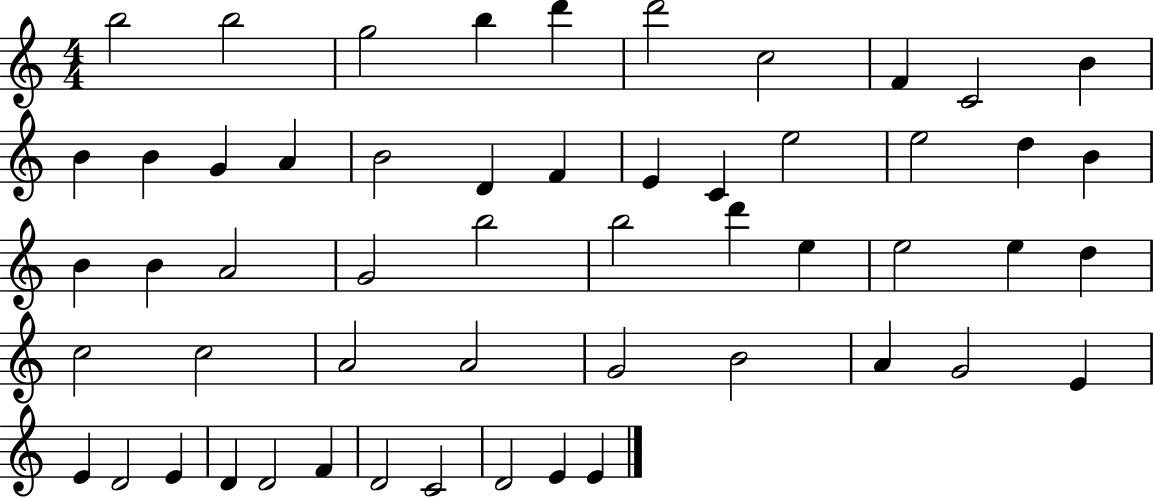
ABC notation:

X:1
T:
M:4/4
L:1/8
K:C
b4 b4 | g4 b2 d'2 | d'4 c4 | F2 C4 B2 |
B2 B2 G2 A2 | B4 D2 F2 | E2 C2 e4 | e4 d2 B2 |
B2 B2 A4 | G4 b4 | b4 d'2 e2 | e4 e2 d2 |
c4 c4 | A4 A4 | G4 B4 | A2 G4 E2 |
E2 D4 E2 | D2 D4 F2 | D4 C4 | D4 E2 E2 |]